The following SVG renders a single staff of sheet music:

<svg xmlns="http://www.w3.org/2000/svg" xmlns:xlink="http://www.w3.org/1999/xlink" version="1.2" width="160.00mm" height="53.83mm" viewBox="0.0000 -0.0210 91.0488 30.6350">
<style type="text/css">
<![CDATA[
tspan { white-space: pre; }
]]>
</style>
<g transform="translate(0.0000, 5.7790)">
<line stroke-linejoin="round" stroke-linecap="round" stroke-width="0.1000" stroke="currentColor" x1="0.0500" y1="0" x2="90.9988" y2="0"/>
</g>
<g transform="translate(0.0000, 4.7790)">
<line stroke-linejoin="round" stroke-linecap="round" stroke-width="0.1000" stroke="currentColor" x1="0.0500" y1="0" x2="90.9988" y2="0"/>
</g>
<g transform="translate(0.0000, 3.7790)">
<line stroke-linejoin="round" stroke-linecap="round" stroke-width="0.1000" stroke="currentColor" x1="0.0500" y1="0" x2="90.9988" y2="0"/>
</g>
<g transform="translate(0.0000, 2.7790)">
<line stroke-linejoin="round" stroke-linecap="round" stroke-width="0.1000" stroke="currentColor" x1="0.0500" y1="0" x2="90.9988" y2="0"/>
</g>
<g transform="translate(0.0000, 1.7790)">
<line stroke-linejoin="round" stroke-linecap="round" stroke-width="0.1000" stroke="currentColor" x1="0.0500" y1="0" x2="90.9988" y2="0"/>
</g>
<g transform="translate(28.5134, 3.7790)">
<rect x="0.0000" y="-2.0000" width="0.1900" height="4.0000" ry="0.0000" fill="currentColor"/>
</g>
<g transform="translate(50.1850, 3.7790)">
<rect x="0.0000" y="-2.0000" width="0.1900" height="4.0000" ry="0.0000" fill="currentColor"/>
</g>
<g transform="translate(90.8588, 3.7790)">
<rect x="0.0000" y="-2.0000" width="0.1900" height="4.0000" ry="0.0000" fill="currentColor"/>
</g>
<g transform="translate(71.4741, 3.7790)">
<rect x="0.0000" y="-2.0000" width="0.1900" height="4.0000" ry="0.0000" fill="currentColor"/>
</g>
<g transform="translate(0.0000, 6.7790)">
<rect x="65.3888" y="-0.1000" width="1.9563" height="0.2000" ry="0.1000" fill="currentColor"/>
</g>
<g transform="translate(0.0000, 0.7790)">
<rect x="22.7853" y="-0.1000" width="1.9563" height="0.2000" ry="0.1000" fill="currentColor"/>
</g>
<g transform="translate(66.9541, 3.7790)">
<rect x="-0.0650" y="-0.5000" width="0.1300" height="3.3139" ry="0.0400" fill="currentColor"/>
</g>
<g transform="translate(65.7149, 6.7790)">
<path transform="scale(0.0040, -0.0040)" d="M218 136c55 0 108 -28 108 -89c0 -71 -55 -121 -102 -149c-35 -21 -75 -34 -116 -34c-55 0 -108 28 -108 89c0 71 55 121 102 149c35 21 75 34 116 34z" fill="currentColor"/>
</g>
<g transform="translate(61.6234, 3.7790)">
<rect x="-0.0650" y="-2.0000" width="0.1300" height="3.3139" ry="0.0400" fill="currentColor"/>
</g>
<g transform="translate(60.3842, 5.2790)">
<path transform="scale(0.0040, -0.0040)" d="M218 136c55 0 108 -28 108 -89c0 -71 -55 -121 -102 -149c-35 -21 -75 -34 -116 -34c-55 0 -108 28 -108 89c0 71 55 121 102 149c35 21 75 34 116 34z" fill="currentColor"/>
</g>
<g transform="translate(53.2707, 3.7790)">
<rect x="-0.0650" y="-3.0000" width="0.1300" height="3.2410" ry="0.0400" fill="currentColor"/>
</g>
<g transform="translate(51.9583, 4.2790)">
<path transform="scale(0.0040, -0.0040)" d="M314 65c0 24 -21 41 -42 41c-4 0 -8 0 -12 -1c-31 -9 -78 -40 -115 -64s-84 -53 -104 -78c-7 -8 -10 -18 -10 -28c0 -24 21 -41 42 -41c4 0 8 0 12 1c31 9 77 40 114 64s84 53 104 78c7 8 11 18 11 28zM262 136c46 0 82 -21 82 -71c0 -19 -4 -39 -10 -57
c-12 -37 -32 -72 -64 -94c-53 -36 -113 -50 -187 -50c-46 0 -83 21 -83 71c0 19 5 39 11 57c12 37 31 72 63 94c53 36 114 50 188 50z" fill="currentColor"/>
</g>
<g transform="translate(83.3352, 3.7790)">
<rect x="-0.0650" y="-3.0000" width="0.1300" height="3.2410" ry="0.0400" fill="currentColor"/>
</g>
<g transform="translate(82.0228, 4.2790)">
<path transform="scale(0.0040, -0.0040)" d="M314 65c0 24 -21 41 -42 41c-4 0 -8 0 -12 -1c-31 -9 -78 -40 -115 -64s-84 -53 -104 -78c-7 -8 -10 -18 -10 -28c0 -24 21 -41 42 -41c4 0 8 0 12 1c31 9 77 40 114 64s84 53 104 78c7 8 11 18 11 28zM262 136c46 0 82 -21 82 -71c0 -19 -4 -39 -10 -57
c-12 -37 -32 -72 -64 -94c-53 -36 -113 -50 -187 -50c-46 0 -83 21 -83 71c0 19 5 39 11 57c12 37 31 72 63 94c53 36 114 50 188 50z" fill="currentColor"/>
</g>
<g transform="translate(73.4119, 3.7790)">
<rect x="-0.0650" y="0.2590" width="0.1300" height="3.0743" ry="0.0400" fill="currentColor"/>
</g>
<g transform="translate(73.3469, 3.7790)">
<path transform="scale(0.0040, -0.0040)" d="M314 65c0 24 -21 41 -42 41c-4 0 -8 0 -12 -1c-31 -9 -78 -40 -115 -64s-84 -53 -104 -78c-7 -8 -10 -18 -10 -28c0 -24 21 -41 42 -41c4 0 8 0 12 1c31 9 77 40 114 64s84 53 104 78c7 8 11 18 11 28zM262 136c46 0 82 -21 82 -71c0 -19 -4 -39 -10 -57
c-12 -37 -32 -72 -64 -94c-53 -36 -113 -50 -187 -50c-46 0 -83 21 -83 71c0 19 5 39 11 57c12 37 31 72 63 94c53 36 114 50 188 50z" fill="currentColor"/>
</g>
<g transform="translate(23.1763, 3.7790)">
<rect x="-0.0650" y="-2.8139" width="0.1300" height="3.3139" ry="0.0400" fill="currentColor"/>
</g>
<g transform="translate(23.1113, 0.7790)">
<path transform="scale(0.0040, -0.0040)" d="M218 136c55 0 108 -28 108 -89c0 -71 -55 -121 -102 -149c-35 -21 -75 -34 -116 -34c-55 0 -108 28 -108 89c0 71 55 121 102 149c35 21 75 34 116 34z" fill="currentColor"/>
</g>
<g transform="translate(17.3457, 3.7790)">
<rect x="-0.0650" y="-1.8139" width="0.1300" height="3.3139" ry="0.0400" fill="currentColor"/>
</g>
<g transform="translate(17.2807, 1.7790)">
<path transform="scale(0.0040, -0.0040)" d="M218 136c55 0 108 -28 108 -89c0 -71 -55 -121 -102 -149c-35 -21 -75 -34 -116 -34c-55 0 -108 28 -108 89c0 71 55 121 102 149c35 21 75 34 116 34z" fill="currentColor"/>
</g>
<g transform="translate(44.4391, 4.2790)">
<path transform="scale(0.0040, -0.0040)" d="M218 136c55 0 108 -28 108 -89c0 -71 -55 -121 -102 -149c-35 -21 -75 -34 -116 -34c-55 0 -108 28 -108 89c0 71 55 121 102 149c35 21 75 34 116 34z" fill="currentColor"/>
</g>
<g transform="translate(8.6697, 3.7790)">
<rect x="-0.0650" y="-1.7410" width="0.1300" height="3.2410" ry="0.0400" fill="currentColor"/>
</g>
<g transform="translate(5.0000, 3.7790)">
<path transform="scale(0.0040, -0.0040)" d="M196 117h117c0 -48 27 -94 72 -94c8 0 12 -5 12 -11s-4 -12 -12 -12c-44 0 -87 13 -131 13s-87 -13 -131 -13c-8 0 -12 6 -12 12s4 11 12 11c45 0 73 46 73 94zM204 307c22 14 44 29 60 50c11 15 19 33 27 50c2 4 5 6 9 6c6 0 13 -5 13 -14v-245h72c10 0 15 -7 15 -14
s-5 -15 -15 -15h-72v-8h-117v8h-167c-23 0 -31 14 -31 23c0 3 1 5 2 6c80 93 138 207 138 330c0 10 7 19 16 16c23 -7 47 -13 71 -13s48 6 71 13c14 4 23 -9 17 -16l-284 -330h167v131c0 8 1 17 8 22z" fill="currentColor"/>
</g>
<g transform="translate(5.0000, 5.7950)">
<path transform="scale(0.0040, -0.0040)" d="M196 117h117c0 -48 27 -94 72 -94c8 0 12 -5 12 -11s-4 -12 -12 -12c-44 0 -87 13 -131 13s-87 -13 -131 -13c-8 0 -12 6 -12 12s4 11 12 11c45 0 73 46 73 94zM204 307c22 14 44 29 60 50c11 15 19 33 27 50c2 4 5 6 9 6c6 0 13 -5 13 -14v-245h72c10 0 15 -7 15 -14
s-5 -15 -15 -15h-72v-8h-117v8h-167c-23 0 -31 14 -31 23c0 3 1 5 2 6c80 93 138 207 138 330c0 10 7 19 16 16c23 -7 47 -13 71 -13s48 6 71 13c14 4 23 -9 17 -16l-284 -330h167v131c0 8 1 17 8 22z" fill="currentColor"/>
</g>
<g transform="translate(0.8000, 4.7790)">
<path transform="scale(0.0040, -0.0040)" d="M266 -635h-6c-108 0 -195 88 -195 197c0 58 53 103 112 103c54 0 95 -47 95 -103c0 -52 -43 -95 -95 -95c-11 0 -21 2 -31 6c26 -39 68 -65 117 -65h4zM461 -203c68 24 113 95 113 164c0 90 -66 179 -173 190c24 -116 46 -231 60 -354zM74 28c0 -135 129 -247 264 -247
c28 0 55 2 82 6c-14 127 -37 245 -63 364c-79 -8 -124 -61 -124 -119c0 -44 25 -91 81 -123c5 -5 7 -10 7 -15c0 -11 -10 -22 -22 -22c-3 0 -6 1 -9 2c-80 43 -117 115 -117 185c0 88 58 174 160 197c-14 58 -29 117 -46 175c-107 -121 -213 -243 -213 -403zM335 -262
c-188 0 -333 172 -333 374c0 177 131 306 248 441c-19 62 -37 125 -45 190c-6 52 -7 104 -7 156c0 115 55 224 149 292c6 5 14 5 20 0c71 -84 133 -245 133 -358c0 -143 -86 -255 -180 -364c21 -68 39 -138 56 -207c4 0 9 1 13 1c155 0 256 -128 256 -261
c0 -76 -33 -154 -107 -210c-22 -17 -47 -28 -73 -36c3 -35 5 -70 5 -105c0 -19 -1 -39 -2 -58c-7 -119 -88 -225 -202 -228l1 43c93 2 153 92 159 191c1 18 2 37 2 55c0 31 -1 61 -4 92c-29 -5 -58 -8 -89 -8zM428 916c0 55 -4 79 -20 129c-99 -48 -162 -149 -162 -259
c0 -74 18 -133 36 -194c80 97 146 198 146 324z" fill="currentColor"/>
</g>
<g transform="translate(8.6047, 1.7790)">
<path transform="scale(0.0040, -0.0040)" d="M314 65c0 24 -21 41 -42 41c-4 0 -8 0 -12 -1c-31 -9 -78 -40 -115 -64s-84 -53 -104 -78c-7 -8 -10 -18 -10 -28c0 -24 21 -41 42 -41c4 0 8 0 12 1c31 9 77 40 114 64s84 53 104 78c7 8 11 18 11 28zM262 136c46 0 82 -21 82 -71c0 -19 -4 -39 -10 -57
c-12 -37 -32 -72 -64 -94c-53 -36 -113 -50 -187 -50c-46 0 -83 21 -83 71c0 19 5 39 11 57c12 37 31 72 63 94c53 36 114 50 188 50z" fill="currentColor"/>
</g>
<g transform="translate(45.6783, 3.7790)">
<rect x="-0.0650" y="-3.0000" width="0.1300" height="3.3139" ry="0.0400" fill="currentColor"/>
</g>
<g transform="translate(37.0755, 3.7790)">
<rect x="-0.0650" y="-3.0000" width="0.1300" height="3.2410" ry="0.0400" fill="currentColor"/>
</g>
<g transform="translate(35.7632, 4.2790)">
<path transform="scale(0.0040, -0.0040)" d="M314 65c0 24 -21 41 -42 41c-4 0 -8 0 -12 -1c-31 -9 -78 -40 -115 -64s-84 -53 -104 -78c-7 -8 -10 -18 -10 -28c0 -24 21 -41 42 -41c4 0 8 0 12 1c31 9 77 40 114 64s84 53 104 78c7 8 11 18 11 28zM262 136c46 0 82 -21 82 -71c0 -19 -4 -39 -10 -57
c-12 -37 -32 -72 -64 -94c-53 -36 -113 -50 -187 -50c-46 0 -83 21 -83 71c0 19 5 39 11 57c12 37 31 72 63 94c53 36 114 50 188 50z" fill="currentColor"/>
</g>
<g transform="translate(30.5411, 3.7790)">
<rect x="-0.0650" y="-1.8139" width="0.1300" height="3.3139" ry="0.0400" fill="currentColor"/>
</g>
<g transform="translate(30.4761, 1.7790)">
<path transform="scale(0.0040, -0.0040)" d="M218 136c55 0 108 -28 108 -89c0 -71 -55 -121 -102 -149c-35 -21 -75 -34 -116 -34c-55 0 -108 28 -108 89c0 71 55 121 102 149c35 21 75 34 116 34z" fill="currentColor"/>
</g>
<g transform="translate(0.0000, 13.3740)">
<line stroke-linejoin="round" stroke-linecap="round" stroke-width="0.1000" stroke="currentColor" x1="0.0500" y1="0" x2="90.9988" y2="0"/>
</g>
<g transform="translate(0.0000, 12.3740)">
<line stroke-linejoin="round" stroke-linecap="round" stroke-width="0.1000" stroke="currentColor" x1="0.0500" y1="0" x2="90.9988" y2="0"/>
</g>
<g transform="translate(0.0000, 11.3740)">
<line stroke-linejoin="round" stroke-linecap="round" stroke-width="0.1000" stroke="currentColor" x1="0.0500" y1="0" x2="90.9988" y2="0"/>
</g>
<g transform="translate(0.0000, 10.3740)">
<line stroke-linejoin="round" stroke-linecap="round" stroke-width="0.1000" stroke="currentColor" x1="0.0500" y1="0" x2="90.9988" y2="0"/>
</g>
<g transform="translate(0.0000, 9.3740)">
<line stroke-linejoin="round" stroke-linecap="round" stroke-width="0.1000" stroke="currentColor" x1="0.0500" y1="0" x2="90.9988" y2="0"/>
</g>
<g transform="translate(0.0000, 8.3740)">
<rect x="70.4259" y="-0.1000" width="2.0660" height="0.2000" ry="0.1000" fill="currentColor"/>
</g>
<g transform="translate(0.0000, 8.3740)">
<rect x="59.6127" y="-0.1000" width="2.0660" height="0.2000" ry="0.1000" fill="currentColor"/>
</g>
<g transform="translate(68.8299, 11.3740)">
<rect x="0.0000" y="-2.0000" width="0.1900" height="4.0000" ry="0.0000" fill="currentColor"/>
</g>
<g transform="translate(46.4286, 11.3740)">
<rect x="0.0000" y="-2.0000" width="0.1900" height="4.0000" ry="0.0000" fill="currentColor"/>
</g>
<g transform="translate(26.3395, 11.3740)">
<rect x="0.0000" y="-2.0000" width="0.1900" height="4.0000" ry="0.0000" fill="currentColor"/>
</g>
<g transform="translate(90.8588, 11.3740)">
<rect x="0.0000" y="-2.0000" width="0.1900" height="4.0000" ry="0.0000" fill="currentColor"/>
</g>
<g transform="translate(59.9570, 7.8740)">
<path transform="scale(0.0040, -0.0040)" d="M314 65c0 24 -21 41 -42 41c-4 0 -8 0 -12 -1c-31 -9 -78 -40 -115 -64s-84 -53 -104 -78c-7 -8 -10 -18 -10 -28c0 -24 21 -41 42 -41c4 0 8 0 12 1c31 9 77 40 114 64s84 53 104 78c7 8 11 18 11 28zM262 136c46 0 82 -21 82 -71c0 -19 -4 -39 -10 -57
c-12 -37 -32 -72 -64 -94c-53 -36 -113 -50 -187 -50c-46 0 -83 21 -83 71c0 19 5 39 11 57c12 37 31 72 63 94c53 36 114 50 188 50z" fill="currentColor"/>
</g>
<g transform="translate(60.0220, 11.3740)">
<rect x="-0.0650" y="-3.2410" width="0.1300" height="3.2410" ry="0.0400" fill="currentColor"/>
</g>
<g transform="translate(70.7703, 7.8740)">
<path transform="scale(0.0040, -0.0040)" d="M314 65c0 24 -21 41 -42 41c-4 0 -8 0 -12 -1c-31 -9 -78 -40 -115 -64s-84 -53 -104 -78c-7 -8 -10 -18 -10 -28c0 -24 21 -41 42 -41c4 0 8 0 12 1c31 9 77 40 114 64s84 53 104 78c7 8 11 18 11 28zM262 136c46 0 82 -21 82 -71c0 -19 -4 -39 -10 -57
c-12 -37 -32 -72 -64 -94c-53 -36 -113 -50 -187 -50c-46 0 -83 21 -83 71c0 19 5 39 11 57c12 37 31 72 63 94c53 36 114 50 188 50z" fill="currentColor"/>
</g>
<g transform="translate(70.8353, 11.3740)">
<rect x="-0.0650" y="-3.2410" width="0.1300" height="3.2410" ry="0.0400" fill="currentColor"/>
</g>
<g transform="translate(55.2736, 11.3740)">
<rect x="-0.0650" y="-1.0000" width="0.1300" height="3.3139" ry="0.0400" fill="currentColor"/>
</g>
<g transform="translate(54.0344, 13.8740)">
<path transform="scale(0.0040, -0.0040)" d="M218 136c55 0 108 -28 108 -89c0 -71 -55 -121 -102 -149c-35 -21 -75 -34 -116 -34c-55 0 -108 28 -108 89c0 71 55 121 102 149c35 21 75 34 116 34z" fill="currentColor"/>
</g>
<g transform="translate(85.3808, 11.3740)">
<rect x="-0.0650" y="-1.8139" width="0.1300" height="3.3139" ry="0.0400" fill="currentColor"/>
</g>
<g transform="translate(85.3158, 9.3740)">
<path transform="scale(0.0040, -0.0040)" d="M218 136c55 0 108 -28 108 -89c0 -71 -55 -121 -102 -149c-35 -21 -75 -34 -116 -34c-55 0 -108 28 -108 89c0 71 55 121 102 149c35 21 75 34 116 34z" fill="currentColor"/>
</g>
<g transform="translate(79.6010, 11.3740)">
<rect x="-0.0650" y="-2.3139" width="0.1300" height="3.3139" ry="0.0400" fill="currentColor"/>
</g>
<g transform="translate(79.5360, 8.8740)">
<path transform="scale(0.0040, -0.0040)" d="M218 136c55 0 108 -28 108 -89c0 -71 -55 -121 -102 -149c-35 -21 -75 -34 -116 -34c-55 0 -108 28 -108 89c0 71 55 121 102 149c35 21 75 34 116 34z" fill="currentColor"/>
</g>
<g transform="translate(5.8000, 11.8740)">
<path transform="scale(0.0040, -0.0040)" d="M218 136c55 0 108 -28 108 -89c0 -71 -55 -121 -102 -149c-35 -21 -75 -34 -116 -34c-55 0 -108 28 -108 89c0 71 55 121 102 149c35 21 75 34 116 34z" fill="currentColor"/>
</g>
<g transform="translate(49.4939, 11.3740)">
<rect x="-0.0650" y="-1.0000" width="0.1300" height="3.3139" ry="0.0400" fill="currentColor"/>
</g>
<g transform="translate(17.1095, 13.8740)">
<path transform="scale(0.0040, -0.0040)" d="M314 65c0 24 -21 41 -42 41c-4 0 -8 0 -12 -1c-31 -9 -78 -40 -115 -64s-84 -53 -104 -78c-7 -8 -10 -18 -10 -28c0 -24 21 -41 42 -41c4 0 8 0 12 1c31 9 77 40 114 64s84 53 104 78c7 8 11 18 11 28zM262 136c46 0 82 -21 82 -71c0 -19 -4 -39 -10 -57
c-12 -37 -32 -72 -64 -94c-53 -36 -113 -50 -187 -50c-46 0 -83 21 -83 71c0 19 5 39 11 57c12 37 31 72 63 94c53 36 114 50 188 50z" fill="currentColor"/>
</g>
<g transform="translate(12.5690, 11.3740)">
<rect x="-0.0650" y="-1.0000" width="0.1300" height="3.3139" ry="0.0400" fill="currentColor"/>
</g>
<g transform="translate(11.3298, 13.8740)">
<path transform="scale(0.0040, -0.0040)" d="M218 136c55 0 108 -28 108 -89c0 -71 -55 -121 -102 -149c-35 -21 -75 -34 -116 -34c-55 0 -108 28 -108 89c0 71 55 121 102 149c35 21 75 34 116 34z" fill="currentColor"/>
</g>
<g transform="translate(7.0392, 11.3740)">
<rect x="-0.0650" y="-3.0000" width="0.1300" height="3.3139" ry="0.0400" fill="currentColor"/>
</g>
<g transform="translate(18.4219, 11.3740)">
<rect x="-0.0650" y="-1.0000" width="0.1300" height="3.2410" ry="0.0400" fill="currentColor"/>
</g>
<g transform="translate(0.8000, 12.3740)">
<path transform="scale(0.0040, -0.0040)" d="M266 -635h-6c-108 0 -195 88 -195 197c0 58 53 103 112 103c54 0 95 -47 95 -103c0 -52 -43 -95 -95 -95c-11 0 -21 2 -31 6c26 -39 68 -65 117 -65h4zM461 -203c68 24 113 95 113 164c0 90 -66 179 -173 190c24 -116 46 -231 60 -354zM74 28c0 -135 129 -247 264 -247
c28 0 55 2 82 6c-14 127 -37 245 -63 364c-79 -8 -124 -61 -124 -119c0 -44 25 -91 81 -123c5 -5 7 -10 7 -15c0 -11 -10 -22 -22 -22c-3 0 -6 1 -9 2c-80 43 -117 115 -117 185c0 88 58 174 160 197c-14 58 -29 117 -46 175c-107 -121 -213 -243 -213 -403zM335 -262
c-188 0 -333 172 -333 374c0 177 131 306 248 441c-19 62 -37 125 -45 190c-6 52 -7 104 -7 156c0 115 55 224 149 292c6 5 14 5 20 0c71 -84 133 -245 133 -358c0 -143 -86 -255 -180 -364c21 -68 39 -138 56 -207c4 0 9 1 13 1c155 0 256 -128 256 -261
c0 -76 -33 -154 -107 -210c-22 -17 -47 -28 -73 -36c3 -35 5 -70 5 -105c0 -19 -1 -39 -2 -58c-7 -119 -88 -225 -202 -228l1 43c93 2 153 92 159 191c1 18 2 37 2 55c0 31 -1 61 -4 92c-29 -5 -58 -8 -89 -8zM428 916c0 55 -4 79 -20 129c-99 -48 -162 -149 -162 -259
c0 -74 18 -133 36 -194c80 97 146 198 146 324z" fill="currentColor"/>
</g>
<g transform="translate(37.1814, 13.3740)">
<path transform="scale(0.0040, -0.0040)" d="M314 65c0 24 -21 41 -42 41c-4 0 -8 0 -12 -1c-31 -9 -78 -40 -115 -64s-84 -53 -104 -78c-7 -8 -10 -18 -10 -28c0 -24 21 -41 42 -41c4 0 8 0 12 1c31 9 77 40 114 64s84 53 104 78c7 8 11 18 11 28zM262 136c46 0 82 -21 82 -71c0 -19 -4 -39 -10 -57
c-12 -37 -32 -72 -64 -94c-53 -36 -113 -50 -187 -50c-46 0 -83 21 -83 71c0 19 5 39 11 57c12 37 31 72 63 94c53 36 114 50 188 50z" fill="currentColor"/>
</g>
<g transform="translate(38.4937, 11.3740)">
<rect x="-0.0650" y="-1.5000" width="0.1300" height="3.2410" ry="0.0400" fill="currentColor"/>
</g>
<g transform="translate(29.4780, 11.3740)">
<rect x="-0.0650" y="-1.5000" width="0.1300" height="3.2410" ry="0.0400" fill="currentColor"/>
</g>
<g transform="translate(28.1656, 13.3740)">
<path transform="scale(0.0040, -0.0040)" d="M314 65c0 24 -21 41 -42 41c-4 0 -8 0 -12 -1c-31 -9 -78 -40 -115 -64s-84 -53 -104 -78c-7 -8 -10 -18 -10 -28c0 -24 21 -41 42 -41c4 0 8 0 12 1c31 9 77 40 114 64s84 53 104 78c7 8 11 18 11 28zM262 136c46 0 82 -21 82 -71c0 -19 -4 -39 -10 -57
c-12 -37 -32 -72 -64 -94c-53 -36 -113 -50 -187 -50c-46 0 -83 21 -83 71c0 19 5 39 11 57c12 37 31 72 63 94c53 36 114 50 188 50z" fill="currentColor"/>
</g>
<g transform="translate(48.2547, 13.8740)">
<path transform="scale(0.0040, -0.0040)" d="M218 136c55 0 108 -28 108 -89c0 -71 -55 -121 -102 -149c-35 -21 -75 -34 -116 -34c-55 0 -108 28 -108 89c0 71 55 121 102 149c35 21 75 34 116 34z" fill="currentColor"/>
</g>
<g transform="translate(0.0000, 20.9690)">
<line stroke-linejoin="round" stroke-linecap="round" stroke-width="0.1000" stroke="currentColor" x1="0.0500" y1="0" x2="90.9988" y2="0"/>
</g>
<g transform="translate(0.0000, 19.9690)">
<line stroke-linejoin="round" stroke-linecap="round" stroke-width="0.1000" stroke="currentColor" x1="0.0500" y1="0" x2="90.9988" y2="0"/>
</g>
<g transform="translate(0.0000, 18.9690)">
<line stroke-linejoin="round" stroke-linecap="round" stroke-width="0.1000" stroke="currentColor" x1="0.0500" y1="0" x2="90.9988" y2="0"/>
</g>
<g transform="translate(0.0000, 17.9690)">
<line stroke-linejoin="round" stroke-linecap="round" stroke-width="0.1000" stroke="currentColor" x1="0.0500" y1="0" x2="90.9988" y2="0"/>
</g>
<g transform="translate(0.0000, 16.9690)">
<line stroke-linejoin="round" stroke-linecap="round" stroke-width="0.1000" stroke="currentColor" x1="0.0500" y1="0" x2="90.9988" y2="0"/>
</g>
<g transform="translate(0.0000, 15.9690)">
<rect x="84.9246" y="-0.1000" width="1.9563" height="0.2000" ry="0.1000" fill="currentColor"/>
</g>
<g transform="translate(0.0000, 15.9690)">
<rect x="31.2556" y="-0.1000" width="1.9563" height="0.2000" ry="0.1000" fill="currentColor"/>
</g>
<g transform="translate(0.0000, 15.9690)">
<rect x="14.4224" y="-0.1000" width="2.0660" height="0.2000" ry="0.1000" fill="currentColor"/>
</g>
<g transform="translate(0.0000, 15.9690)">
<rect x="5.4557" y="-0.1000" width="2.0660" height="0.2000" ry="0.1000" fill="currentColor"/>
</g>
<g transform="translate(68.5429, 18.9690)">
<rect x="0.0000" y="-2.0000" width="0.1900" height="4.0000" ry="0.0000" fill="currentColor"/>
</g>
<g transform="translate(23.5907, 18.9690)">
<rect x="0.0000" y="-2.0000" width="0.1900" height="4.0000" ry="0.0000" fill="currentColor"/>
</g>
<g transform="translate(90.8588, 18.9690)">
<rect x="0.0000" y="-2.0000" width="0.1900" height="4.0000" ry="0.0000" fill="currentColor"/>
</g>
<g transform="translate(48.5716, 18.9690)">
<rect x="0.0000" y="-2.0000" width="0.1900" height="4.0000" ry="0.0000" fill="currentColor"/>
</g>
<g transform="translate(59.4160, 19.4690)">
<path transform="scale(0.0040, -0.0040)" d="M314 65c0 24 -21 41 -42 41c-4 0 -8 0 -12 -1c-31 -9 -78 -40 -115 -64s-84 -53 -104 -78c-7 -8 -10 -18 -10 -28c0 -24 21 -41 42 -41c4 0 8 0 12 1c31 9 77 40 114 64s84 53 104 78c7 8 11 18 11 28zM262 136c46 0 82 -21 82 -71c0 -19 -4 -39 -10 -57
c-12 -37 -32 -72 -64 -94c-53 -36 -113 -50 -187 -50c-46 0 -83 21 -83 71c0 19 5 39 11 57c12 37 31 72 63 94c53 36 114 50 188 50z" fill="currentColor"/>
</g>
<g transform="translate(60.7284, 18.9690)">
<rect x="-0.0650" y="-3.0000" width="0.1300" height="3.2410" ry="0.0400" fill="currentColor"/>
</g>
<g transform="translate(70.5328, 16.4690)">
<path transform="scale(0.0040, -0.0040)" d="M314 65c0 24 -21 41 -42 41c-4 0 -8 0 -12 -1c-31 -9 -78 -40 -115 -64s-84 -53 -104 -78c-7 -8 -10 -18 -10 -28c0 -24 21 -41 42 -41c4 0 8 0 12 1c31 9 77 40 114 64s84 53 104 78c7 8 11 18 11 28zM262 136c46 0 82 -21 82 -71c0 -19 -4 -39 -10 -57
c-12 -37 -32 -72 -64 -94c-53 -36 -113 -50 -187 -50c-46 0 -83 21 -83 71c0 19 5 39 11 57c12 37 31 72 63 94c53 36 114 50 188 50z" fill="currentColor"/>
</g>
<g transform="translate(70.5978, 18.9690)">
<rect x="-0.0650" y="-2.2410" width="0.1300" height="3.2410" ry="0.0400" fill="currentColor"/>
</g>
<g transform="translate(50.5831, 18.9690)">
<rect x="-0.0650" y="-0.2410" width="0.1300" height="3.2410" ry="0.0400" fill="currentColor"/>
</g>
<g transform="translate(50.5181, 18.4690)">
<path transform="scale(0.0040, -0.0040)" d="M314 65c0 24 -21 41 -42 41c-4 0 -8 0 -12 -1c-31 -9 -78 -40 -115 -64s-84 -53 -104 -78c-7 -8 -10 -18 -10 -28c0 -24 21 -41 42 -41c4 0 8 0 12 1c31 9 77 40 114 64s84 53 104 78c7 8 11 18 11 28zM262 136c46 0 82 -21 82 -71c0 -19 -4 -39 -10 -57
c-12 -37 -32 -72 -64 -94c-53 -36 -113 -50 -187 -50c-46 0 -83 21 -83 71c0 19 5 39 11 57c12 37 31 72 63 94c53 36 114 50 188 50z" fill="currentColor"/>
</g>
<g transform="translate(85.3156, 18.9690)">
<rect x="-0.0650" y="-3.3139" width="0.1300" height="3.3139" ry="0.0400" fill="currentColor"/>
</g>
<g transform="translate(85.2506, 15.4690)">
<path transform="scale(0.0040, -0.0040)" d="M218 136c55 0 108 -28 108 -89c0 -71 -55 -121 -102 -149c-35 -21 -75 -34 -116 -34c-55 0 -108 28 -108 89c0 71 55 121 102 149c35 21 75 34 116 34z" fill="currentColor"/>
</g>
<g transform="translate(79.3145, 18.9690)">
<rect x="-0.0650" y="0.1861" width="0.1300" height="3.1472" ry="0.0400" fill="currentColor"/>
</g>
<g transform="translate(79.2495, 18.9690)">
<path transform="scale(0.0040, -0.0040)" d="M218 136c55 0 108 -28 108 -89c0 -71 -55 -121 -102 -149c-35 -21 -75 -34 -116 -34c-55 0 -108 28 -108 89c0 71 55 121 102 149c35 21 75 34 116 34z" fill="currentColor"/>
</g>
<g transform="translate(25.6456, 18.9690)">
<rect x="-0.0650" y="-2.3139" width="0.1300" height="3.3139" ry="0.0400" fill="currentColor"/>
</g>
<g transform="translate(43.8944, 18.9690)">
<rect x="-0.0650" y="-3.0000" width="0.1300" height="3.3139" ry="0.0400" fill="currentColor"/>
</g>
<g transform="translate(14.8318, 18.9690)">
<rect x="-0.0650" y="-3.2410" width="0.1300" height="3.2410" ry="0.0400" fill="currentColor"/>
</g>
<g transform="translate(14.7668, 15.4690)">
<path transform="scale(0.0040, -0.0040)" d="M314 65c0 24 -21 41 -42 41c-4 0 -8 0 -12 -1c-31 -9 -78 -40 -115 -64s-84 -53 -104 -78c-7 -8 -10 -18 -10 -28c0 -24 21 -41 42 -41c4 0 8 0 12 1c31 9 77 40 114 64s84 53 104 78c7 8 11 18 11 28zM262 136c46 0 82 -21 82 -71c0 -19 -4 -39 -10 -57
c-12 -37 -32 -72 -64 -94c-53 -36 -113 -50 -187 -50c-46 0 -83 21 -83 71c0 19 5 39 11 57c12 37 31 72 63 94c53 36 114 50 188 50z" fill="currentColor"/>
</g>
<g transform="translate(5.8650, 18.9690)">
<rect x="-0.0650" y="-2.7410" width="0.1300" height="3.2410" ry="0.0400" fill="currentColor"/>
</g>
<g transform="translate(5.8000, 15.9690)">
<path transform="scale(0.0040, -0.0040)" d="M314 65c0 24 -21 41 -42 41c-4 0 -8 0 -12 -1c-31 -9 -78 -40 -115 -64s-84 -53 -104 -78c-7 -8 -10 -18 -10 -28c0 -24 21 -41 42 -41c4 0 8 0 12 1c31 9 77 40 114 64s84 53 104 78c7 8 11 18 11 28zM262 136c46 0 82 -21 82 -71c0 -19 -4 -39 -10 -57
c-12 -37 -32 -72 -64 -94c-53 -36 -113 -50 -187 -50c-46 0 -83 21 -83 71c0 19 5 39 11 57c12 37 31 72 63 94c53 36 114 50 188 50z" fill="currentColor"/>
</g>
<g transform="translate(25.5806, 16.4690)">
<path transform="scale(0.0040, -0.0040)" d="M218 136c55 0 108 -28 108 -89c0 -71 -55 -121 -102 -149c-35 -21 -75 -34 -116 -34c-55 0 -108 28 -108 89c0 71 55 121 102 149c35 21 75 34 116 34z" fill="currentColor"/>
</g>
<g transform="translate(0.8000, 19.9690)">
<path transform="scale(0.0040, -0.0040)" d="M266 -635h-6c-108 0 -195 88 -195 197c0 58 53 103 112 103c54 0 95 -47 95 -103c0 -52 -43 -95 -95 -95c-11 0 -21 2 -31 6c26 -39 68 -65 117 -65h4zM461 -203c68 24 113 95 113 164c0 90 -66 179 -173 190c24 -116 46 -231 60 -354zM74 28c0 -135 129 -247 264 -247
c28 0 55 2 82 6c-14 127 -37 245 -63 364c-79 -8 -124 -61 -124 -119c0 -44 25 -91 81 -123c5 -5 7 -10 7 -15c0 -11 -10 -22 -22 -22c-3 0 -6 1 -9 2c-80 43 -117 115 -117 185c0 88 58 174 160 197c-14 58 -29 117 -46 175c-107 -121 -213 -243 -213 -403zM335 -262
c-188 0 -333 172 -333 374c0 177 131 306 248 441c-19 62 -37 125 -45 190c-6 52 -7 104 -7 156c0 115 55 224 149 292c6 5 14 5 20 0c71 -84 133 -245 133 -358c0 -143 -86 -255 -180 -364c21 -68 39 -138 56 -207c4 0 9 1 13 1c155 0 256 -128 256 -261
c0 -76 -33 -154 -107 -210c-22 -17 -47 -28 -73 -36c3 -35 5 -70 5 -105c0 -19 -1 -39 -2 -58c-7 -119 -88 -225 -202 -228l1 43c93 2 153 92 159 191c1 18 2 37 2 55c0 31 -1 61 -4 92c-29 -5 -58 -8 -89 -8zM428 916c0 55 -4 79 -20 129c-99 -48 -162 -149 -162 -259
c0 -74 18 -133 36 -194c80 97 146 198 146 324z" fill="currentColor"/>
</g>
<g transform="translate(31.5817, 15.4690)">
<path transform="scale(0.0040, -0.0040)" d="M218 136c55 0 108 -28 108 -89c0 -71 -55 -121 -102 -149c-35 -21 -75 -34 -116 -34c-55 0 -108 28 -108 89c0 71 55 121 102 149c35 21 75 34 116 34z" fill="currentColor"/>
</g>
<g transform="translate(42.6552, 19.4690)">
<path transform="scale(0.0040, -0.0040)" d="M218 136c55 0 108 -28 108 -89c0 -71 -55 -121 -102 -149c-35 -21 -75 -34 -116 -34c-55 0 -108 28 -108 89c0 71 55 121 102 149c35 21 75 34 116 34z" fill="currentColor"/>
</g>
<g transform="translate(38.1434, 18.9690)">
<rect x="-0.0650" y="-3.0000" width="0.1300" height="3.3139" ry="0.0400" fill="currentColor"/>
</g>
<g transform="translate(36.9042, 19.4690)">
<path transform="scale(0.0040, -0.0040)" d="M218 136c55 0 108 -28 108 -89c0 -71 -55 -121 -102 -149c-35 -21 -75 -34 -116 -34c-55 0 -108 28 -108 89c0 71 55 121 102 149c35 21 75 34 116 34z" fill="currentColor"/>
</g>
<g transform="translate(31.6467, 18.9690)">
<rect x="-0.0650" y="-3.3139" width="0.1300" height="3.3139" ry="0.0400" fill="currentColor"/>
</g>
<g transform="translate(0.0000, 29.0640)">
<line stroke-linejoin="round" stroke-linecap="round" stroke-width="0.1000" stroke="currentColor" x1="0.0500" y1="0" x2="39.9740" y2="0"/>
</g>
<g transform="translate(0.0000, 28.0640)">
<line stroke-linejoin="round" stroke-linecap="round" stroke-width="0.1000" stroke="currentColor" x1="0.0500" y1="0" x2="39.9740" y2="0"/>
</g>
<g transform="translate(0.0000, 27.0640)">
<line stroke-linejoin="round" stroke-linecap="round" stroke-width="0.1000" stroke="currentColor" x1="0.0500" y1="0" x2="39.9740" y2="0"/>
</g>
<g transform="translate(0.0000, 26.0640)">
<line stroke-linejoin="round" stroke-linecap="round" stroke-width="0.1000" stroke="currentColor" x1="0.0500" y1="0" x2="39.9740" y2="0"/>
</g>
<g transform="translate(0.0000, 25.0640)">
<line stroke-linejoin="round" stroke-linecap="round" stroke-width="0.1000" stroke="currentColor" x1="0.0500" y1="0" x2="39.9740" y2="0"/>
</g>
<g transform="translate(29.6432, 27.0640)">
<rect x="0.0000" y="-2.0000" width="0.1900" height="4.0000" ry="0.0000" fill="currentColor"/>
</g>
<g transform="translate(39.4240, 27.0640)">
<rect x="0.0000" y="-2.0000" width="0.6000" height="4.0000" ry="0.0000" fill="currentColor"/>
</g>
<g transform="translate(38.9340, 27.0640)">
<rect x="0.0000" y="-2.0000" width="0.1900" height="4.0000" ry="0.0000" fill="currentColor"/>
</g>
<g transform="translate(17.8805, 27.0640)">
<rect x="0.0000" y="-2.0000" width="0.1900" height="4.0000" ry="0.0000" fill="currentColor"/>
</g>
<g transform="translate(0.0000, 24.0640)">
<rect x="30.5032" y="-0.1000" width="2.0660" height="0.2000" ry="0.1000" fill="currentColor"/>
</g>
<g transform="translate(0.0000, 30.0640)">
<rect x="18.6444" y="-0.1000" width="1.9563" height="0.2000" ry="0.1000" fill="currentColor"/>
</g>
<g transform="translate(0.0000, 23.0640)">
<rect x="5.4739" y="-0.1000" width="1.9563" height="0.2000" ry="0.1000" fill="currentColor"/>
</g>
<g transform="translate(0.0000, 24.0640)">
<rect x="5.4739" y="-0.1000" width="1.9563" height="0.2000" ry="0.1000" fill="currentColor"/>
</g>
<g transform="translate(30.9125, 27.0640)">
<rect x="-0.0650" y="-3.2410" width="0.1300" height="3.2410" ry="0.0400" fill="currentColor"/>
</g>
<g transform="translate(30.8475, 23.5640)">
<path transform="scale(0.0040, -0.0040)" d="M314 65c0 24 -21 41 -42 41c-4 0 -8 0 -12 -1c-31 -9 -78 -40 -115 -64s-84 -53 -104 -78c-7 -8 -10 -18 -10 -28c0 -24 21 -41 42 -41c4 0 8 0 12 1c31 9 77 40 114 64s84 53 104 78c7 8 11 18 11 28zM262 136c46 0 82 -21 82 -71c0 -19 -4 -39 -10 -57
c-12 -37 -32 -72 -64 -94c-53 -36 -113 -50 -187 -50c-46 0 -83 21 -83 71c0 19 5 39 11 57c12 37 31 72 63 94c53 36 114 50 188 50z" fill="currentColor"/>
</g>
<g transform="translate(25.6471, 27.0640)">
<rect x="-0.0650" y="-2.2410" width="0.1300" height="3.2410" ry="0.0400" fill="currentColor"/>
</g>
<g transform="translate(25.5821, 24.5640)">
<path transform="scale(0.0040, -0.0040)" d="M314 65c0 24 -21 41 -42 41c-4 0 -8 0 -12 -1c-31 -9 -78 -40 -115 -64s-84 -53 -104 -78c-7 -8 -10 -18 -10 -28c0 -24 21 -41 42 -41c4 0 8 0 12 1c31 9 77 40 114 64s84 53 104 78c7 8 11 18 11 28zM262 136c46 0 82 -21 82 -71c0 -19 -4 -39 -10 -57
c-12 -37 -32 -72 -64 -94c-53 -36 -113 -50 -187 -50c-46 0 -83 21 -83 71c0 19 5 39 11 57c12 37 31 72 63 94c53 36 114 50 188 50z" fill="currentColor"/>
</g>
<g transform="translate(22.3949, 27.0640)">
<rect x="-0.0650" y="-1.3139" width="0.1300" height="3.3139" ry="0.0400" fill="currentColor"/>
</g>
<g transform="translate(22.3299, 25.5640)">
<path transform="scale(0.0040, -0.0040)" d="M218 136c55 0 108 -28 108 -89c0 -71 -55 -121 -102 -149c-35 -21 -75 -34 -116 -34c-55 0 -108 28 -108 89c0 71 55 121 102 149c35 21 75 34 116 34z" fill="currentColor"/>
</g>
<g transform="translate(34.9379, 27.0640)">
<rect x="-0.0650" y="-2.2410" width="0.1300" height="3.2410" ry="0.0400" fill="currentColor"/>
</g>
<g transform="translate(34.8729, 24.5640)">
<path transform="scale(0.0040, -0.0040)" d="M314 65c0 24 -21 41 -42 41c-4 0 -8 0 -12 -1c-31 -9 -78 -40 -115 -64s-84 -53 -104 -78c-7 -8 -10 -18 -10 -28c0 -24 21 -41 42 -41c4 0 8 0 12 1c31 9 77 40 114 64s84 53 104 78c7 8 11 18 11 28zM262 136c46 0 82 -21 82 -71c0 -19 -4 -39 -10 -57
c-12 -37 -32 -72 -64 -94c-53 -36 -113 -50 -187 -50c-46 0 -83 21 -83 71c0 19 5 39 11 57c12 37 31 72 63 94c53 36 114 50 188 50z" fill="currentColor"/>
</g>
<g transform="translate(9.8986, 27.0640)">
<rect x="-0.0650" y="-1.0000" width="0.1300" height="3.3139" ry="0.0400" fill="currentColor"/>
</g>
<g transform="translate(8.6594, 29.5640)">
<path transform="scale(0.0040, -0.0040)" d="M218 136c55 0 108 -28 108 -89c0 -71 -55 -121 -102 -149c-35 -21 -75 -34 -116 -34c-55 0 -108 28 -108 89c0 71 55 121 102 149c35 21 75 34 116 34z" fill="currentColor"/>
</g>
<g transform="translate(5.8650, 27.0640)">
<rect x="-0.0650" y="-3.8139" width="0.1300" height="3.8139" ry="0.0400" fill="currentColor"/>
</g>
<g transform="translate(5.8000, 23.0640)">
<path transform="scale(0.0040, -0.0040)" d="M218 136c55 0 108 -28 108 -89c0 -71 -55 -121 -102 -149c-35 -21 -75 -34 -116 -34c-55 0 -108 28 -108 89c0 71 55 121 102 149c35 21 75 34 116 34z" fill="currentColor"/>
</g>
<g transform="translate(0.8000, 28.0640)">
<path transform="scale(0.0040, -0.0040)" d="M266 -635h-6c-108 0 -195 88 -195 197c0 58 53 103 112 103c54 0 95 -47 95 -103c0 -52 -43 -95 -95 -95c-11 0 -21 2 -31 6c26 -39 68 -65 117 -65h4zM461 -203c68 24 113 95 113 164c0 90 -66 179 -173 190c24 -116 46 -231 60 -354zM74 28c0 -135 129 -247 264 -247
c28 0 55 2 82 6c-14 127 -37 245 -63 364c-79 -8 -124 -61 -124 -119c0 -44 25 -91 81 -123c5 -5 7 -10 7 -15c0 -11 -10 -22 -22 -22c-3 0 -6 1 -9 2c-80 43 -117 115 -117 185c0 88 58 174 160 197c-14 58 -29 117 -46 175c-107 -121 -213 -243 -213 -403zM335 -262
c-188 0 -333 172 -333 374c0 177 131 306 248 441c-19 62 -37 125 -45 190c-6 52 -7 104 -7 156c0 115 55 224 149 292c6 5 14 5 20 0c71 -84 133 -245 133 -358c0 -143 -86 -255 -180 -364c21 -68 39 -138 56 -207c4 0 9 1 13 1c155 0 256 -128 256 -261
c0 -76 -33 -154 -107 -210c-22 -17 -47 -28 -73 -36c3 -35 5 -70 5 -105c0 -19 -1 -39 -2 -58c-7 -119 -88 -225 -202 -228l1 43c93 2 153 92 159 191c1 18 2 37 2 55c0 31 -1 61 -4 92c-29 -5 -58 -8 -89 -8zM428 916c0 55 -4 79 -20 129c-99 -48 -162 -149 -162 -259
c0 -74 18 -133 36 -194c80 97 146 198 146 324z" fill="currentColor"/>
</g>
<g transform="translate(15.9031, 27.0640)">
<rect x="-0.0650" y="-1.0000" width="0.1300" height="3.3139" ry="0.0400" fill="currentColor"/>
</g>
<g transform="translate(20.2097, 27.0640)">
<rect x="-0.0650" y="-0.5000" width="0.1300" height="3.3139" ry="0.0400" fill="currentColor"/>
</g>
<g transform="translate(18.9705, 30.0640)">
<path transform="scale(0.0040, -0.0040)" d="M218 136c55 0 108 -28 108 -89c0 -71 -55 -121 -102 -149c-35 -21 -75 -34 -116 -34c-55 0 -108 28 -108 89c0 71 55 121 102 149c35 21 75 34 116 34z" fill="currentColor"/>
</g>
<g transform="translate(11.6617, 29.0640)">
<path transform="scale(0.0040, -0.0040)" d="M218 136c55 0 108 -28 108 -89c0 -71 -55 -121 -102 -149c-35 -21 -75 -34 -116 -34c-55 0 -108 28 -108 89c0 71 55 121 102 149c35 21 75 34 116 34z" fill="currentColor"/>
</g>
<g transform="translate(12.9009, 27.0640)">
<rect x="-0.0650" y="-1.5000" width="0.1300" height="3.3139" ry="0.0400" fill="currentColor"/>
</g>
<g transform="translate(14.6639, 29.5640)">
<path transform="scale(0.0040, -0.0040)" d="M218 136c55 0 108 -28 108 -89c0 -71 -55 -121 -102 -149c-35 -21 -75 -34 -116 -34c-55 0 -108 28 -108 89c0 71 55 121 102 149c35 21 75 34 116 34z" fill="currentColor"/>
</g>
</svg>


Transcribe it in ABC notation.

X:1
T:
M:4/4
L:1/8
K:C
f4 f2 a2 | f2 A4 A2 | A4 F2 C2 | B4 A4 |
A2 D2 D4 | E4 E4 | D2 D2 b4 | b4 g2 f2 |
a4 b4 | g2 b2 A2 A2 | c4 A4 | g4 B2 b2 |
c'2 D2 E2 D2 | C2 e2 g4 | b4 g4 |]